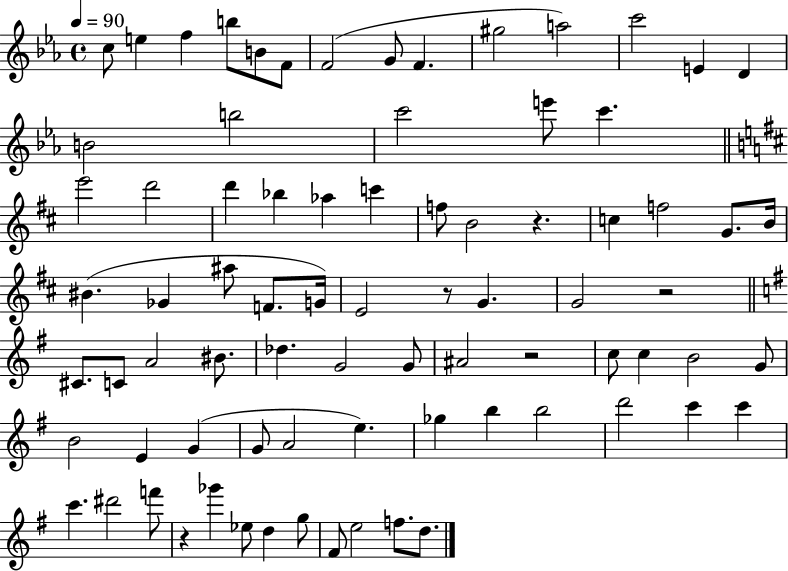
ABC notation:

X:1
T:
M:C
L:1/8
Q:1/4=90
K:Eb
c =e2 f2 =b =B F | (F4 G F3 | ^g4 =a4) | c'4 =E2 D2 |
=B4 =b4 | c'4 =e' c'3 ||
K:D
e'4 d'4 | d'2 _b2 _a2 =c'2 | =f B4 z3 | =c2 =f4 G3/2 B/2 |
(^B3 _G2 ^a =F3/2 =G/2) | E4 z G3 | G4 z4 ||
K:Em
^C3/2 =C A4 ^B3/2 | _d3 G4 G | ^A4 z4 | c c2 B4 G |
B4 E2 (G2 | G A4 e3) | _g2 b2 b4 | d'4 c'2 c'2 |
c'3 ^d'4 =f' | z2 _g'2 _e d2 =g | F e4 =f3/2 d3/2 |]